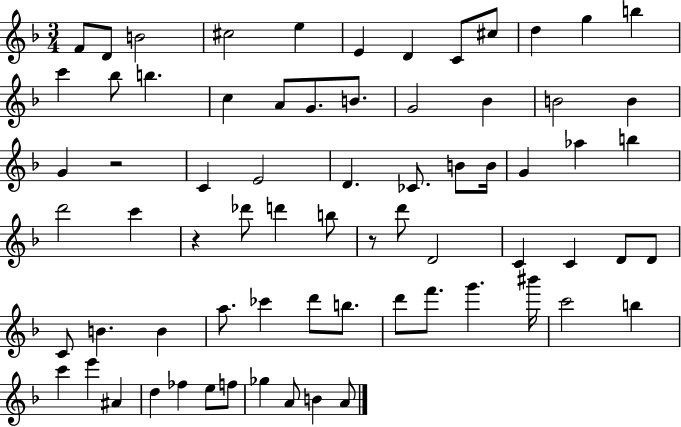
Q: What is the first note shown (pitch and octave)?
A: F4